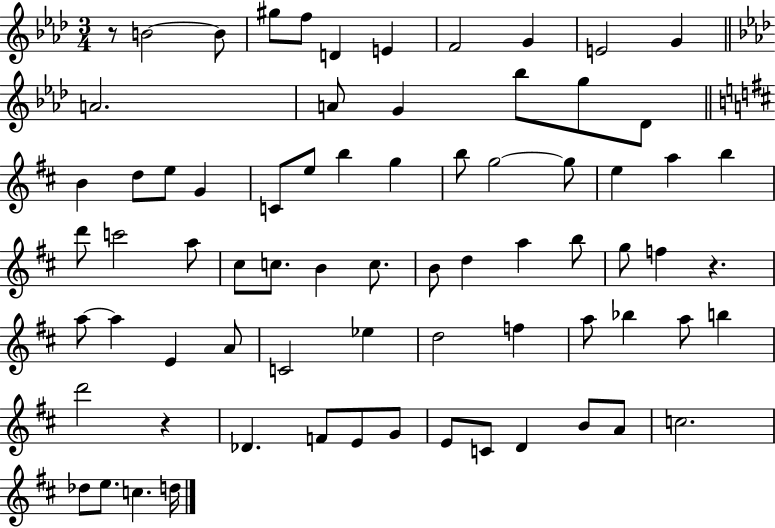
{
  \clef treble
  \numericTimeSignature
  \time 3/4
  \key aes \major
  r8 b'2~ b'8 | gis''8 f''8 d'4 e'4 | f'2 g'4 | e'2 g'4 | \break \bar "||" \break \key f \minor a'2. | a'8 g'4 bes''8 g''8 des'8 | \bar "||" \break \key d \major b'4 d''8 e''8 g'4 | c'8 e''8 b''4 g''4 | b''8 g''2~ g''8 | e''4 a''4 b''4 | \break d'''8 c'''2 a''8 | cis''8 c''8. b'4 c''8. | b'8 d''4 a''4 b''8 | g''8 f''4 r4. | \break a''8~ a''4 e'4 a'8 | c'2 ees''4 | d''2 f''4 | a''8 bes''4 a''8 b''4 | \break d'''2 r4 | des'4. f'8 e'8 g'8 | e'8 c'8 d'4 b'8 a'8 | c''2. | \break des''8 e''8. c''4. d''16 | \bar "|."
}